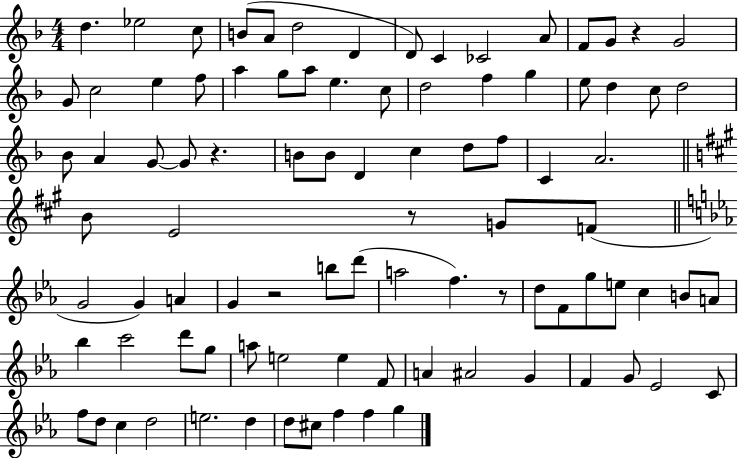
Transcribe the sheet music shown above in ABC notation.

X:1
T:
M:4/4
L:1/8
K:F
d3 _e4 c | (=B A d4 D2 | D) C2 _C4 A | F G z2 G4 |
G c4 e2 f | a2 g a e3 c | d4 f2 g2 | e d2 c d4 |
B A2 G- G z3 | =B =B D2 c2 d f | C2 A6 ||
K:A
B E4 z =G (=F ||
K:Eb
G4 G2) =A2 | G2 z4 =b (d' | =a4 f3) z | d F g =e c2 =B =A |
b2 c'4 d' g | =a =e4 =e2 F | =A2 ^A4 G2 | F2 G E4 C |
f d c2 d4 | =e6 d2 | d ^c f2 f2 g2 |]